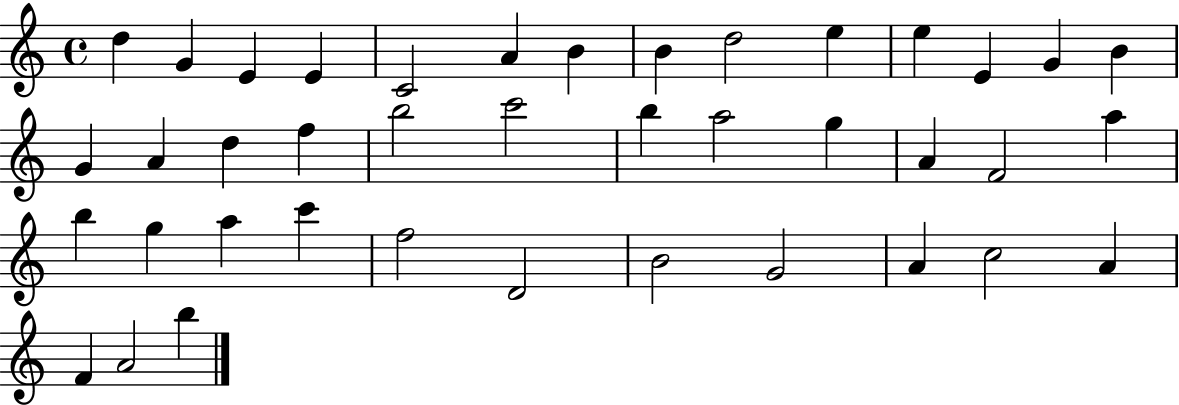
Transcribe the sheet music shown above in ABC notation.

X:1
T:
M:C
L:1/8
K:C
d2 G2 E2 E2 | C4 A2 B2 | B2 d4 e2 | e2 E2 G2 B2 |
G2 A2 d2 f2 | b4 c'4 | b2 a4 g2 | A2 F4 a2 |
b2 g2 a2 c'2 | f4 D4 | B4 G4 | A2 c4 A2 |
F2 A4 b2 |]